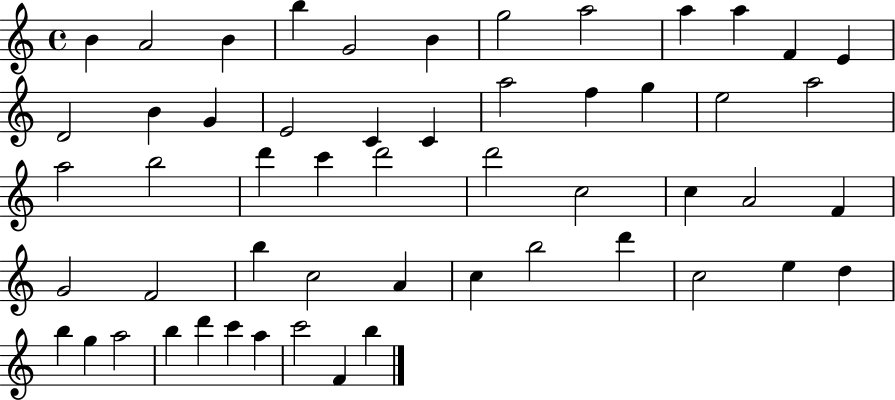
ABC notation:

X:1
T:
M:C
L:1/8
K:C
B2 A4 B2 | b2 G4 B2 | g4 a4 | a2 a2 F2 E2 |
D4 B2 G2 | E4 C2 C2 | a4 f2 g2 | e4 a4 |
a4 b4 | d'2 c'2 d'4 | d'4 c4 | c2 A4 F2 |
G4 F4 | b2 c4 A2 | c2 b4 d'2 | c4 e2 d2 |
b2 g2 a4 | b2 d'2 c'2 a2 | c'4 F2 b2 |]